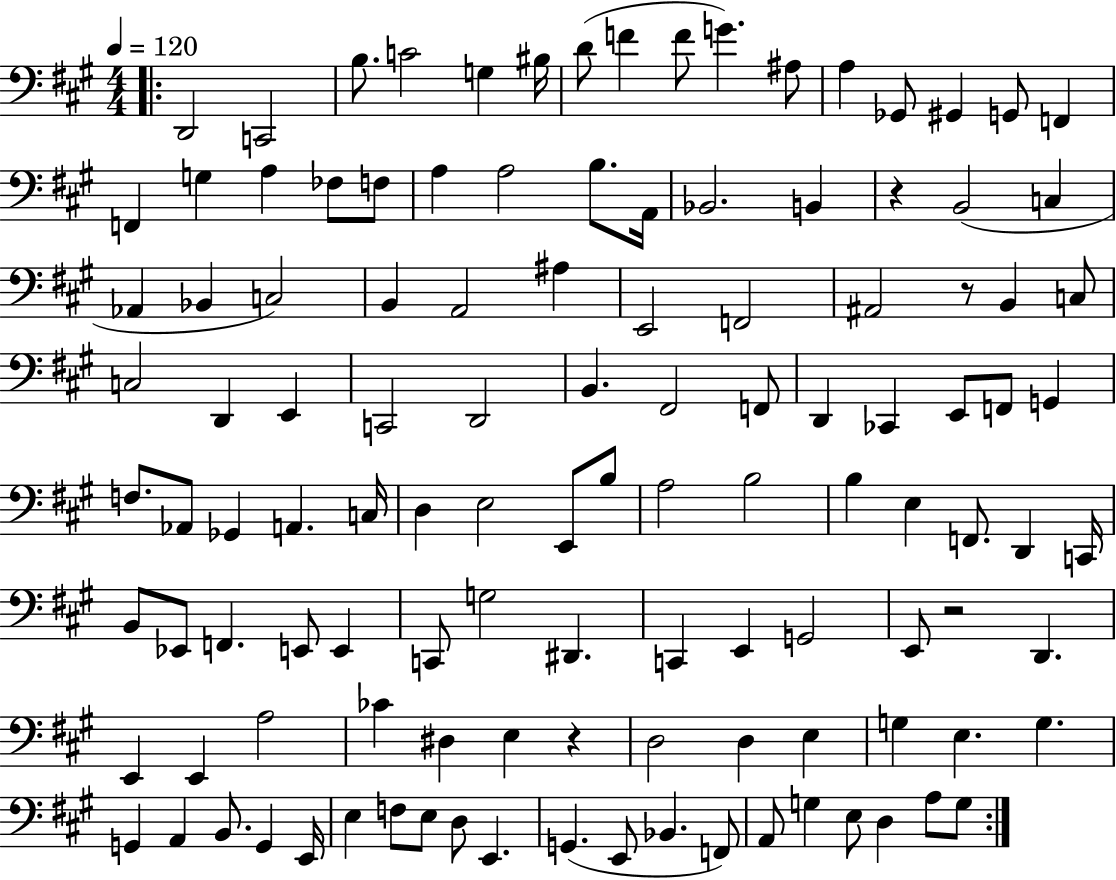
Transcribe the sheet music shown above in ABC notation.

X:1
T:
M:4/4
L:1/8
Q:1/4=120
K:A clef=bass
|: D,,4 =C,,4 | B,3/2 =C4 =G,2 ^B,/2 | (D =F2 =F =G3) ^A, | A,2 _G,, ^G,,2 =G,, =F,,2 |
=F,,2 =G,2 A,2 _F, =F, | A,2 A,4 B,3/2 A,,/2 | _B,,6 =B,,2 | z2 (B,,4 =C,2 |
_A,,2 _B,,2 =C,4) | B,,2 A,,4 ^A,2 | E,,4 =F,,4 | ^A,,4 z B,,2 =C, |
=C,4 D,,2 E,,2 | =C,,4 D,,4 | B,,3 F,,4 =F,, | D,,2 _C,,2 E,, =F,, =G,,2 |
=F,3/2 _A,, _G,,2 =A,,3 =C,/2 | D,2 E,4 E,, B, | A,4 B,4 | B,2 E,2 =F,,3/2 D,,2 =C,,/2 |
B,, _E,, =F,,3 =E,, =E,,2 | =C,, =G,4 ^D,,3 | =C,,2 E,,2 =G,,4 | E,, z4 D,,3 |
E,,2 E,,2 A,4 | _C2 ^D,2 E,2 z2 | D,4 D,2 E,2 | =G,2 E,3 =G,3 |
=G,,2 A,,2 B,,3/2 =G,,2 E,,/2 | E,2 =F, E, D, E,,3 | (=G,,3 E,, _B,,3 =F,,) | A,, =G,2 E, D,2 A, =G, :|